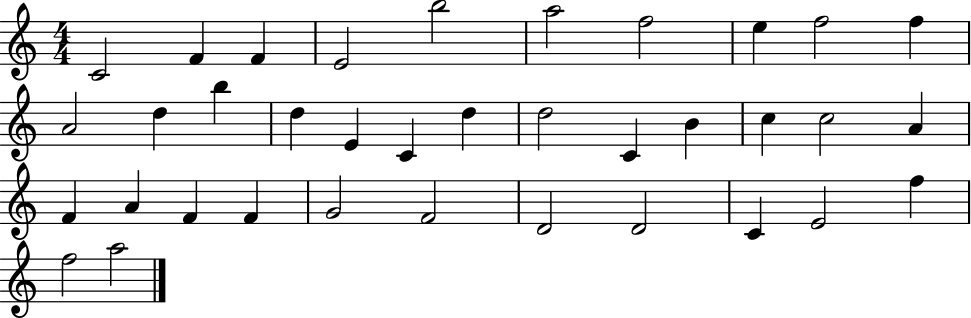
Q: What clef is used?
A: treble